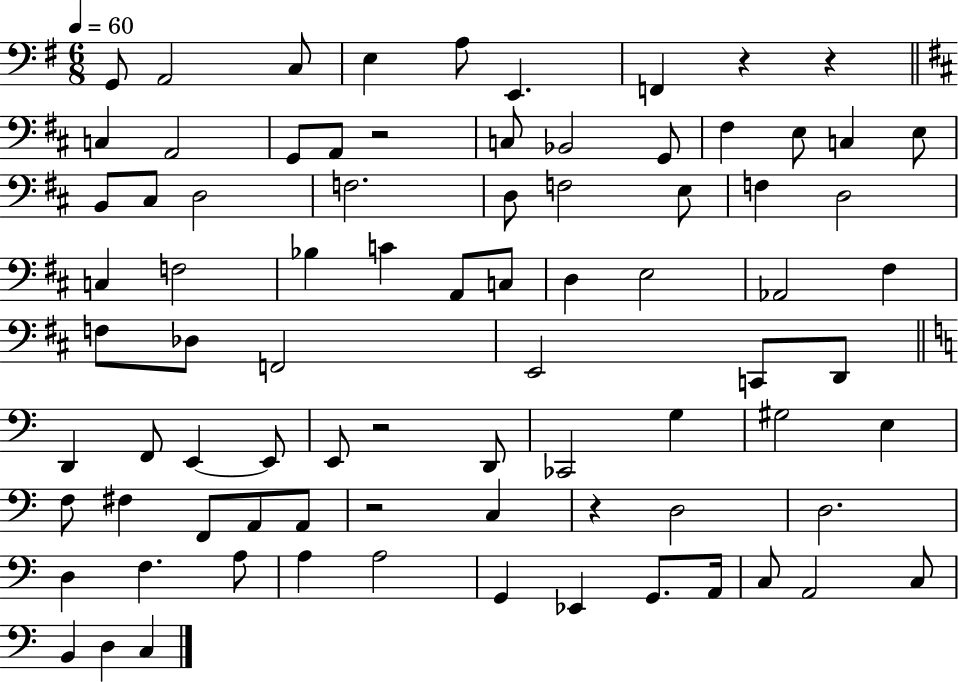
X:1
T:
M:6/8
L:1/8
Q:1/4=60
K:G clef=bass
G,, A,,4 C, | E,2 A, E,,3 | =F,,2 z2 z2 ||
K:D clef=bass
=C,2 A,,4 | G,, A,, z4 | =C, _B,,4 G,, | F,2 E, =C,2 E, |
B,, C, D,4 | =F,6 | D, =F,4 E, | =F,2 D,4 |
=C,2 =F,4 | _B,2 =C2 A,, =C, | D,2 E,4 | _A,,4 F,2 |
=F, _D, =F,,4 | E,,4 =C,, D,, ||
K:C clef=bass
D,,2 F,, E,,2- E,, | E,, z4 D,, | _C,,4 G,2 | ^G,4 E,2 |
F, ^F,2 =F,, A,, A,, | z4 C,2 | z2 D,4 | D,6 |
D,2 F,3 A, | A,2 A,4 | G,,2 _E,,2 G,,3/2 A,,/2 | C, A,,4 C, |
B,,2 D,2 C,2 |]